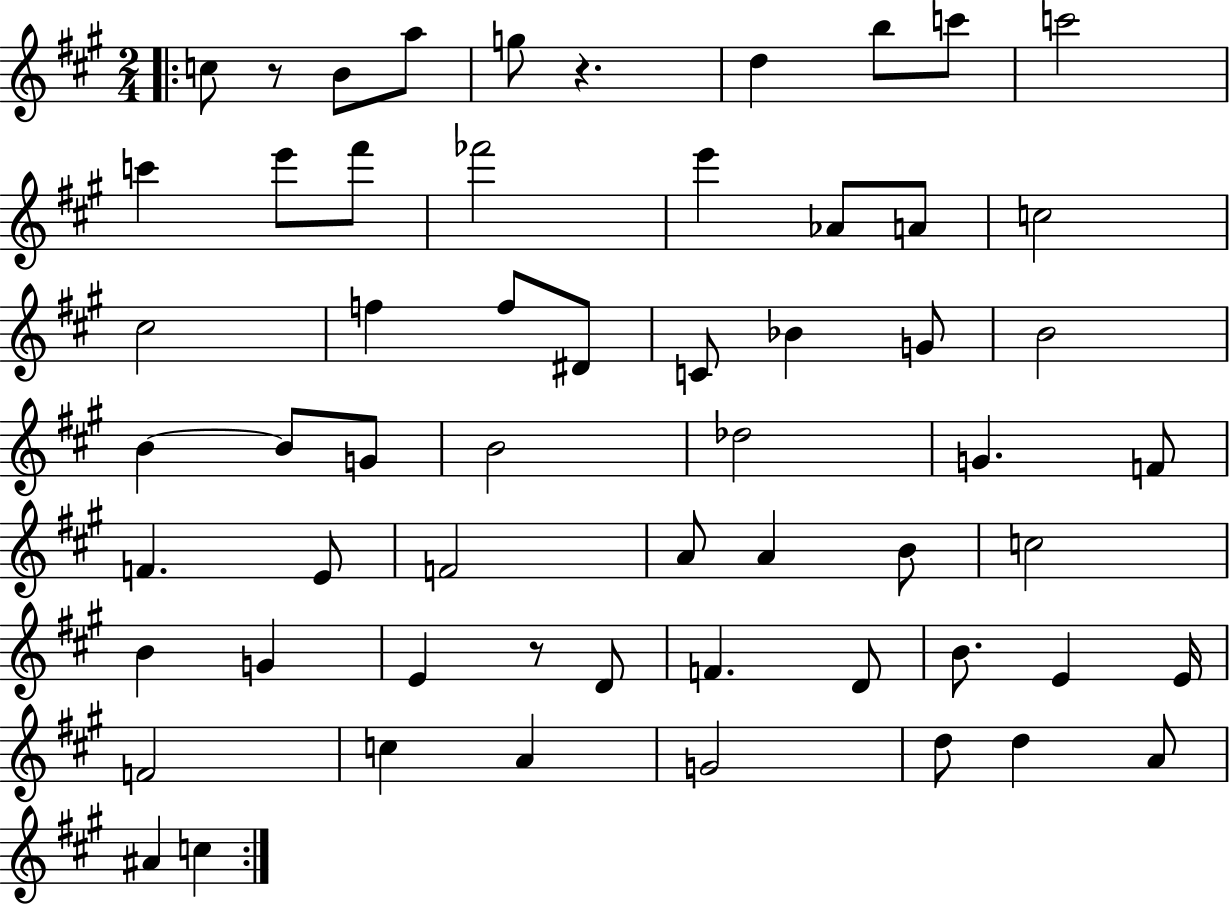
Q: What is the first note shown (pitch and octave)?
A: C5